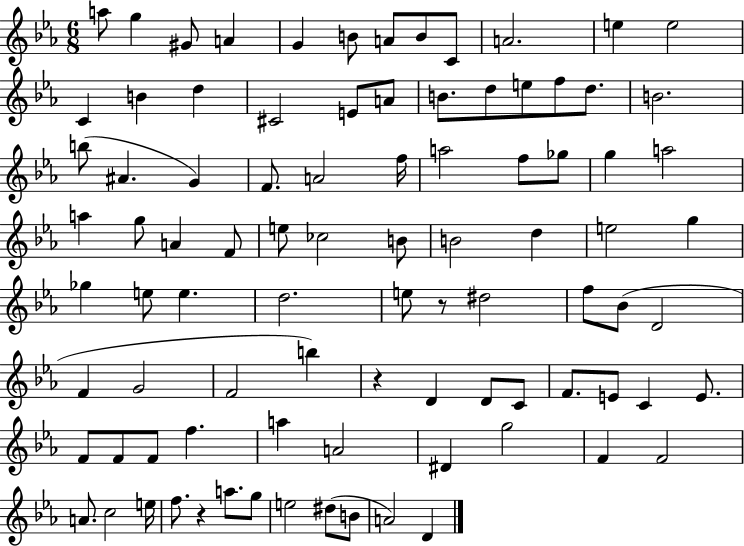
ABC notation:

X:1
T:
M:6/8
L:1/8
K:Eb
=a g2 ^G =A2 | G2 =B =A =B C | =A6 | =e2 =e4 |
C2 =B2 d2 | ^C4 =E =A | =B3/2 d =e f d3/2 | =B6 |
(=b ^A3 G2) | F3/2 =A4 f/2 | =a4 f _g | g2 =a4 |
=a2 g =A2 F | =e _c4 =B | =B4 d2 | =e4 g2 |
_g2 =e =e3 | d6 | =e z ^d4 | f (B D4 |
F2 G4 | F4 =b2) | z2 D2 D C | F3/2 =E C2 =E3/2 |
F F F f3 | =a2 =A4 | ^D2 g4 | F2 F4 |
=A3/2 c4 =e/2 | f3/2 z2 =a3/2 g | =e4 (^d =B | =A4) D2 |]